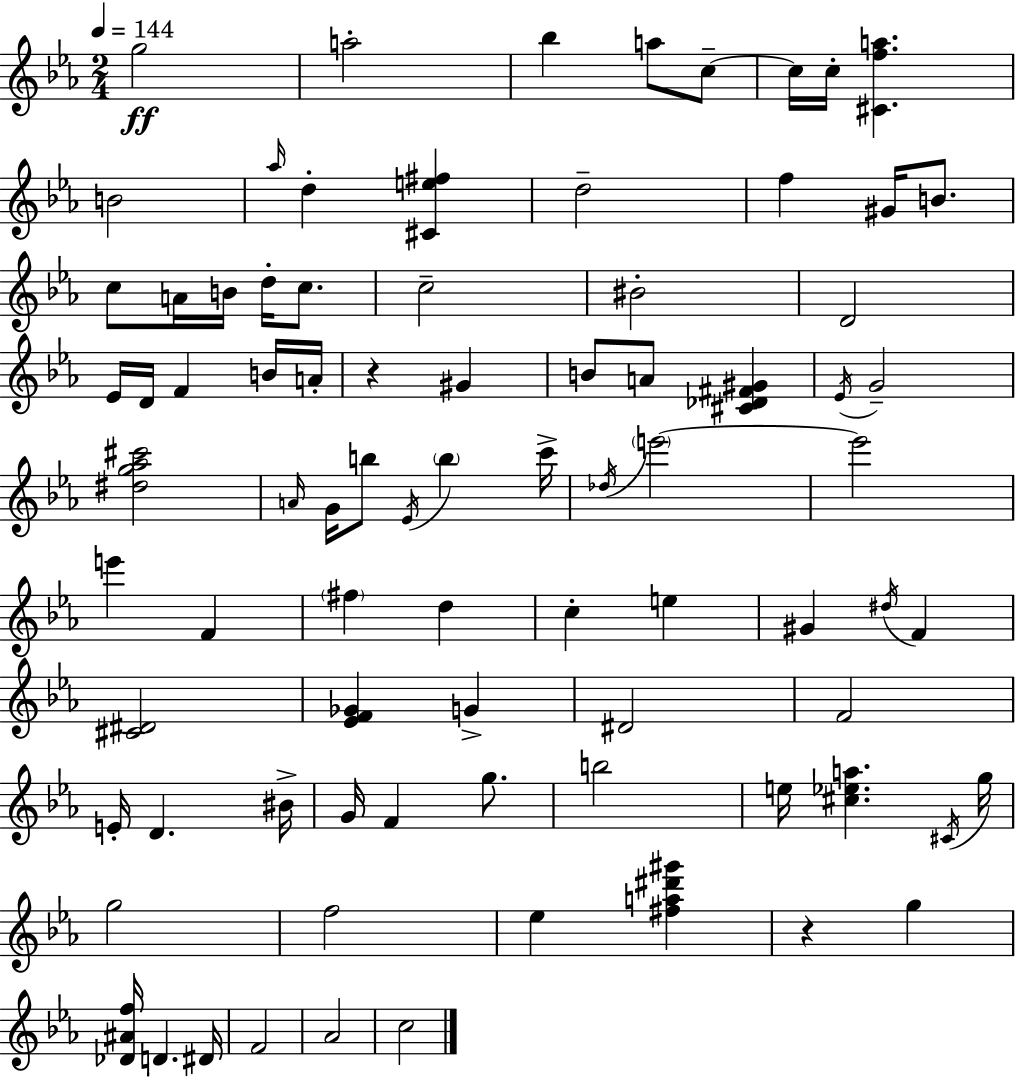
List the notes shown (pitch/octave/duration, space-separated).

G5/h A5/h Bb5/q A5/e C5/e C5/s C5/s [C#4,F5,A5]/q. B4/h {Ab5/s} D5/q [C#4,E5,F#5]/q D5/h F5/q G#4/s B4/e. C5/e A4/s B4/s D5/s C5/e. C5/h B#4/h D4/h Eb4/s D4/s F4/q B4/s A4/s R/q G#4/q B4/e A4/e [C#4,Db4,F#4,G#4]/q {Eb4/s} G4/h [D#5,G5,Ab5,C#6]/h {A4/s} G4/s B5/e {Eb4/s} B5/q C6/s {Db5/s} E6/h E6/h E6/q F4/q F#5/q D5/q C5/q E5/q G#4/q {D#5/s} F4/q [C#4,D#4]/h [Eb4,F4,Gb4]/q G4/q D#4/h F4/h E4/s D4/q. B#4/s G4/s F4/q G5/e. B5/h E5/s [C#5,Eb5,A5]/q. {C#4/s} G5/s G5/h F5/h Eb5/q [F#5,A5,D#6,G#6]/q R/q G5/q [Db4,A#4,F5]/s D4/q. D#4/s F4/h Ab4/h C5/h